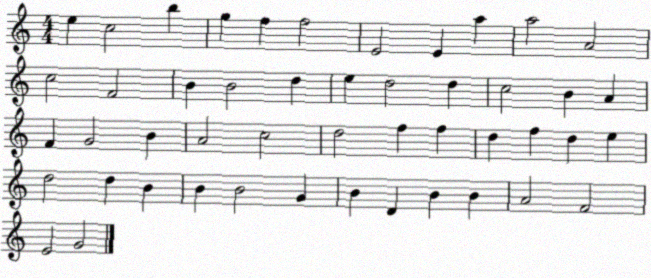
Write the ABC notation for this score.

X:1
T:
M:4/4
L:1/8
K:C
e2 c4 b2 | g2 f2 f4 | E4 E2 a2 | a4 A4 |
c4 F4 | B2 B4 d2 | e2 d4 d2 | c4 B2 A2 |
F2 G4 B2 | A4 c4 | d4 f2 f2 | d2 f2 d2 e2 |
d4 d2 B2 | B2 B4 G2 | B2 D2 B2 B2 | A4 F4 |
E4 G4 |]